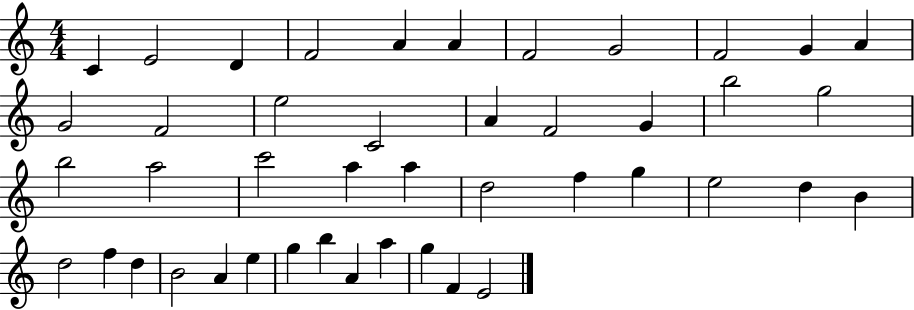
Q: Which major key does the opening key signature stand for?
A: C major